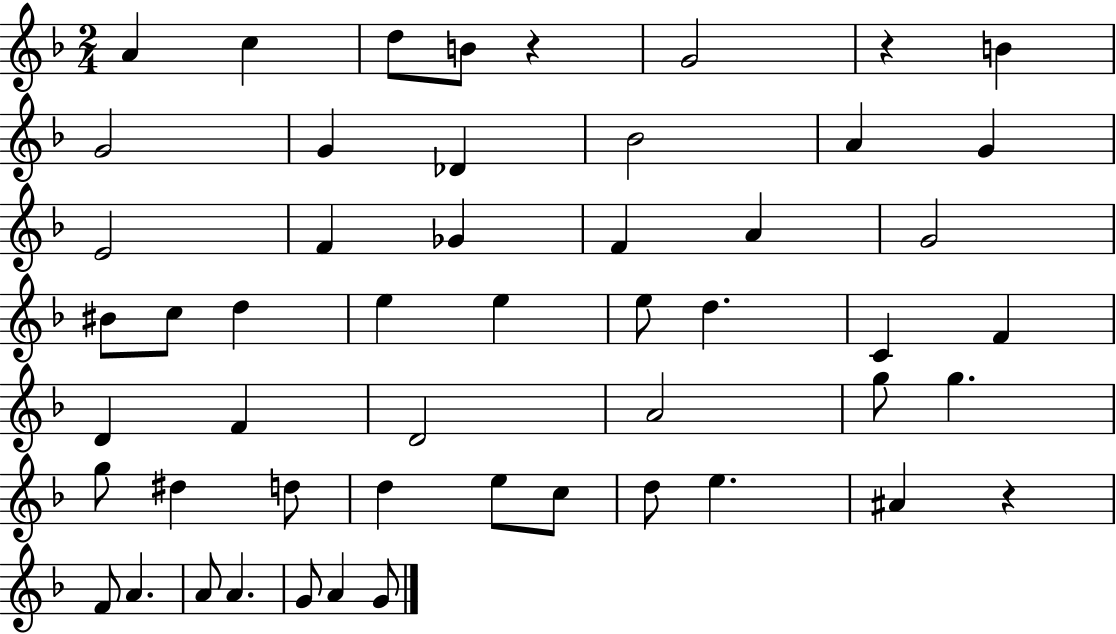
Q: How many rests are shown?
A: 3